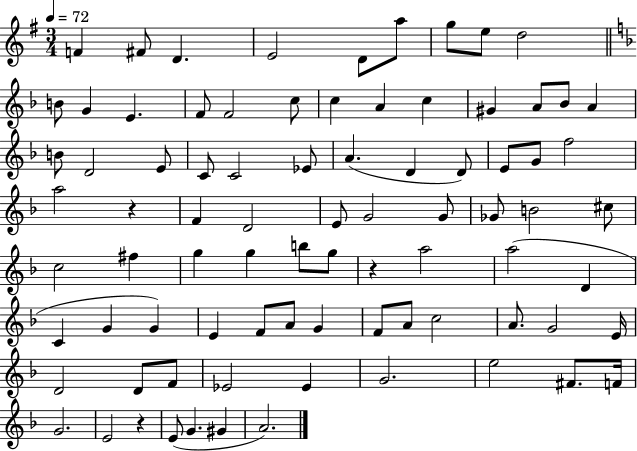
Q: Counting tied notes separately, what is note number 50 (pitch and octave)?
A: A5